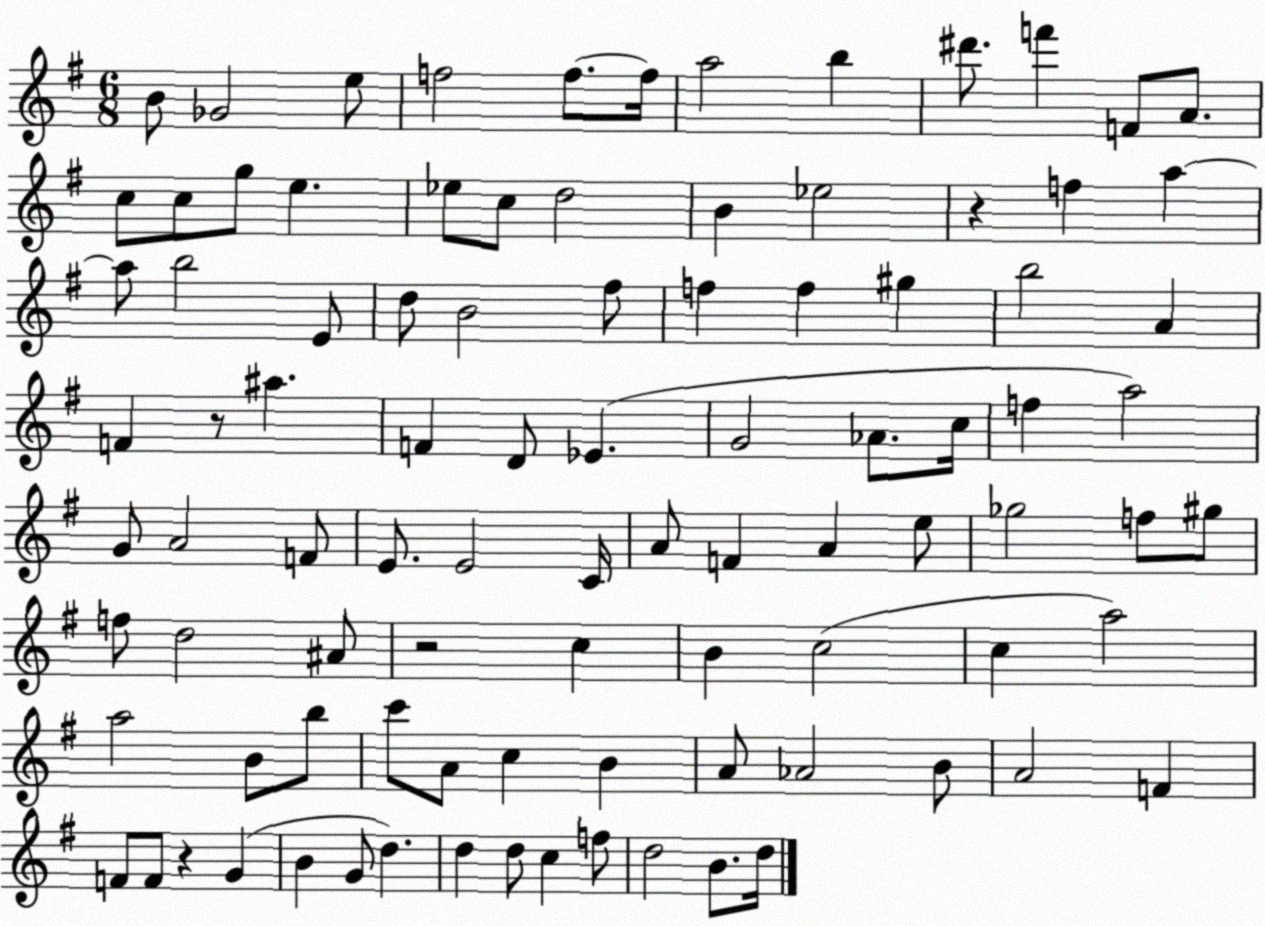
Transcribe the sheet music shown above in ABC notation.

X:1
T:
M:6/8
L:1/8
K:G
B _G4 e | =f4 =f3/2- =f/2 | a4 b2 | ^d'3/2 =f'2 =F A3/2 |
c c g e3 | _e c d4 | B2 _e4 | z2 =f2 a2- |
a b4 E | d B4 f | =f2 =f2 ^g2 | b4 A2 |
=F2 z ^a3 | =F2 D (_E3 | G4 _A3/2 c/2 | =f2 a4) |
G A4 =F | E3/2 E4 C/2 | A =F2 A2 e | _g4 =f ^g |
=f d4 ^A | z4 c2 | B2 (c4 | c2 a4) |
a4 B b | c' A c2 B2 | A _A4 B | A4 =F2 |
=F =F z2 (G2 | B2 G d3) | d2 d c2 =f | d4 B3/2 d/2 |]